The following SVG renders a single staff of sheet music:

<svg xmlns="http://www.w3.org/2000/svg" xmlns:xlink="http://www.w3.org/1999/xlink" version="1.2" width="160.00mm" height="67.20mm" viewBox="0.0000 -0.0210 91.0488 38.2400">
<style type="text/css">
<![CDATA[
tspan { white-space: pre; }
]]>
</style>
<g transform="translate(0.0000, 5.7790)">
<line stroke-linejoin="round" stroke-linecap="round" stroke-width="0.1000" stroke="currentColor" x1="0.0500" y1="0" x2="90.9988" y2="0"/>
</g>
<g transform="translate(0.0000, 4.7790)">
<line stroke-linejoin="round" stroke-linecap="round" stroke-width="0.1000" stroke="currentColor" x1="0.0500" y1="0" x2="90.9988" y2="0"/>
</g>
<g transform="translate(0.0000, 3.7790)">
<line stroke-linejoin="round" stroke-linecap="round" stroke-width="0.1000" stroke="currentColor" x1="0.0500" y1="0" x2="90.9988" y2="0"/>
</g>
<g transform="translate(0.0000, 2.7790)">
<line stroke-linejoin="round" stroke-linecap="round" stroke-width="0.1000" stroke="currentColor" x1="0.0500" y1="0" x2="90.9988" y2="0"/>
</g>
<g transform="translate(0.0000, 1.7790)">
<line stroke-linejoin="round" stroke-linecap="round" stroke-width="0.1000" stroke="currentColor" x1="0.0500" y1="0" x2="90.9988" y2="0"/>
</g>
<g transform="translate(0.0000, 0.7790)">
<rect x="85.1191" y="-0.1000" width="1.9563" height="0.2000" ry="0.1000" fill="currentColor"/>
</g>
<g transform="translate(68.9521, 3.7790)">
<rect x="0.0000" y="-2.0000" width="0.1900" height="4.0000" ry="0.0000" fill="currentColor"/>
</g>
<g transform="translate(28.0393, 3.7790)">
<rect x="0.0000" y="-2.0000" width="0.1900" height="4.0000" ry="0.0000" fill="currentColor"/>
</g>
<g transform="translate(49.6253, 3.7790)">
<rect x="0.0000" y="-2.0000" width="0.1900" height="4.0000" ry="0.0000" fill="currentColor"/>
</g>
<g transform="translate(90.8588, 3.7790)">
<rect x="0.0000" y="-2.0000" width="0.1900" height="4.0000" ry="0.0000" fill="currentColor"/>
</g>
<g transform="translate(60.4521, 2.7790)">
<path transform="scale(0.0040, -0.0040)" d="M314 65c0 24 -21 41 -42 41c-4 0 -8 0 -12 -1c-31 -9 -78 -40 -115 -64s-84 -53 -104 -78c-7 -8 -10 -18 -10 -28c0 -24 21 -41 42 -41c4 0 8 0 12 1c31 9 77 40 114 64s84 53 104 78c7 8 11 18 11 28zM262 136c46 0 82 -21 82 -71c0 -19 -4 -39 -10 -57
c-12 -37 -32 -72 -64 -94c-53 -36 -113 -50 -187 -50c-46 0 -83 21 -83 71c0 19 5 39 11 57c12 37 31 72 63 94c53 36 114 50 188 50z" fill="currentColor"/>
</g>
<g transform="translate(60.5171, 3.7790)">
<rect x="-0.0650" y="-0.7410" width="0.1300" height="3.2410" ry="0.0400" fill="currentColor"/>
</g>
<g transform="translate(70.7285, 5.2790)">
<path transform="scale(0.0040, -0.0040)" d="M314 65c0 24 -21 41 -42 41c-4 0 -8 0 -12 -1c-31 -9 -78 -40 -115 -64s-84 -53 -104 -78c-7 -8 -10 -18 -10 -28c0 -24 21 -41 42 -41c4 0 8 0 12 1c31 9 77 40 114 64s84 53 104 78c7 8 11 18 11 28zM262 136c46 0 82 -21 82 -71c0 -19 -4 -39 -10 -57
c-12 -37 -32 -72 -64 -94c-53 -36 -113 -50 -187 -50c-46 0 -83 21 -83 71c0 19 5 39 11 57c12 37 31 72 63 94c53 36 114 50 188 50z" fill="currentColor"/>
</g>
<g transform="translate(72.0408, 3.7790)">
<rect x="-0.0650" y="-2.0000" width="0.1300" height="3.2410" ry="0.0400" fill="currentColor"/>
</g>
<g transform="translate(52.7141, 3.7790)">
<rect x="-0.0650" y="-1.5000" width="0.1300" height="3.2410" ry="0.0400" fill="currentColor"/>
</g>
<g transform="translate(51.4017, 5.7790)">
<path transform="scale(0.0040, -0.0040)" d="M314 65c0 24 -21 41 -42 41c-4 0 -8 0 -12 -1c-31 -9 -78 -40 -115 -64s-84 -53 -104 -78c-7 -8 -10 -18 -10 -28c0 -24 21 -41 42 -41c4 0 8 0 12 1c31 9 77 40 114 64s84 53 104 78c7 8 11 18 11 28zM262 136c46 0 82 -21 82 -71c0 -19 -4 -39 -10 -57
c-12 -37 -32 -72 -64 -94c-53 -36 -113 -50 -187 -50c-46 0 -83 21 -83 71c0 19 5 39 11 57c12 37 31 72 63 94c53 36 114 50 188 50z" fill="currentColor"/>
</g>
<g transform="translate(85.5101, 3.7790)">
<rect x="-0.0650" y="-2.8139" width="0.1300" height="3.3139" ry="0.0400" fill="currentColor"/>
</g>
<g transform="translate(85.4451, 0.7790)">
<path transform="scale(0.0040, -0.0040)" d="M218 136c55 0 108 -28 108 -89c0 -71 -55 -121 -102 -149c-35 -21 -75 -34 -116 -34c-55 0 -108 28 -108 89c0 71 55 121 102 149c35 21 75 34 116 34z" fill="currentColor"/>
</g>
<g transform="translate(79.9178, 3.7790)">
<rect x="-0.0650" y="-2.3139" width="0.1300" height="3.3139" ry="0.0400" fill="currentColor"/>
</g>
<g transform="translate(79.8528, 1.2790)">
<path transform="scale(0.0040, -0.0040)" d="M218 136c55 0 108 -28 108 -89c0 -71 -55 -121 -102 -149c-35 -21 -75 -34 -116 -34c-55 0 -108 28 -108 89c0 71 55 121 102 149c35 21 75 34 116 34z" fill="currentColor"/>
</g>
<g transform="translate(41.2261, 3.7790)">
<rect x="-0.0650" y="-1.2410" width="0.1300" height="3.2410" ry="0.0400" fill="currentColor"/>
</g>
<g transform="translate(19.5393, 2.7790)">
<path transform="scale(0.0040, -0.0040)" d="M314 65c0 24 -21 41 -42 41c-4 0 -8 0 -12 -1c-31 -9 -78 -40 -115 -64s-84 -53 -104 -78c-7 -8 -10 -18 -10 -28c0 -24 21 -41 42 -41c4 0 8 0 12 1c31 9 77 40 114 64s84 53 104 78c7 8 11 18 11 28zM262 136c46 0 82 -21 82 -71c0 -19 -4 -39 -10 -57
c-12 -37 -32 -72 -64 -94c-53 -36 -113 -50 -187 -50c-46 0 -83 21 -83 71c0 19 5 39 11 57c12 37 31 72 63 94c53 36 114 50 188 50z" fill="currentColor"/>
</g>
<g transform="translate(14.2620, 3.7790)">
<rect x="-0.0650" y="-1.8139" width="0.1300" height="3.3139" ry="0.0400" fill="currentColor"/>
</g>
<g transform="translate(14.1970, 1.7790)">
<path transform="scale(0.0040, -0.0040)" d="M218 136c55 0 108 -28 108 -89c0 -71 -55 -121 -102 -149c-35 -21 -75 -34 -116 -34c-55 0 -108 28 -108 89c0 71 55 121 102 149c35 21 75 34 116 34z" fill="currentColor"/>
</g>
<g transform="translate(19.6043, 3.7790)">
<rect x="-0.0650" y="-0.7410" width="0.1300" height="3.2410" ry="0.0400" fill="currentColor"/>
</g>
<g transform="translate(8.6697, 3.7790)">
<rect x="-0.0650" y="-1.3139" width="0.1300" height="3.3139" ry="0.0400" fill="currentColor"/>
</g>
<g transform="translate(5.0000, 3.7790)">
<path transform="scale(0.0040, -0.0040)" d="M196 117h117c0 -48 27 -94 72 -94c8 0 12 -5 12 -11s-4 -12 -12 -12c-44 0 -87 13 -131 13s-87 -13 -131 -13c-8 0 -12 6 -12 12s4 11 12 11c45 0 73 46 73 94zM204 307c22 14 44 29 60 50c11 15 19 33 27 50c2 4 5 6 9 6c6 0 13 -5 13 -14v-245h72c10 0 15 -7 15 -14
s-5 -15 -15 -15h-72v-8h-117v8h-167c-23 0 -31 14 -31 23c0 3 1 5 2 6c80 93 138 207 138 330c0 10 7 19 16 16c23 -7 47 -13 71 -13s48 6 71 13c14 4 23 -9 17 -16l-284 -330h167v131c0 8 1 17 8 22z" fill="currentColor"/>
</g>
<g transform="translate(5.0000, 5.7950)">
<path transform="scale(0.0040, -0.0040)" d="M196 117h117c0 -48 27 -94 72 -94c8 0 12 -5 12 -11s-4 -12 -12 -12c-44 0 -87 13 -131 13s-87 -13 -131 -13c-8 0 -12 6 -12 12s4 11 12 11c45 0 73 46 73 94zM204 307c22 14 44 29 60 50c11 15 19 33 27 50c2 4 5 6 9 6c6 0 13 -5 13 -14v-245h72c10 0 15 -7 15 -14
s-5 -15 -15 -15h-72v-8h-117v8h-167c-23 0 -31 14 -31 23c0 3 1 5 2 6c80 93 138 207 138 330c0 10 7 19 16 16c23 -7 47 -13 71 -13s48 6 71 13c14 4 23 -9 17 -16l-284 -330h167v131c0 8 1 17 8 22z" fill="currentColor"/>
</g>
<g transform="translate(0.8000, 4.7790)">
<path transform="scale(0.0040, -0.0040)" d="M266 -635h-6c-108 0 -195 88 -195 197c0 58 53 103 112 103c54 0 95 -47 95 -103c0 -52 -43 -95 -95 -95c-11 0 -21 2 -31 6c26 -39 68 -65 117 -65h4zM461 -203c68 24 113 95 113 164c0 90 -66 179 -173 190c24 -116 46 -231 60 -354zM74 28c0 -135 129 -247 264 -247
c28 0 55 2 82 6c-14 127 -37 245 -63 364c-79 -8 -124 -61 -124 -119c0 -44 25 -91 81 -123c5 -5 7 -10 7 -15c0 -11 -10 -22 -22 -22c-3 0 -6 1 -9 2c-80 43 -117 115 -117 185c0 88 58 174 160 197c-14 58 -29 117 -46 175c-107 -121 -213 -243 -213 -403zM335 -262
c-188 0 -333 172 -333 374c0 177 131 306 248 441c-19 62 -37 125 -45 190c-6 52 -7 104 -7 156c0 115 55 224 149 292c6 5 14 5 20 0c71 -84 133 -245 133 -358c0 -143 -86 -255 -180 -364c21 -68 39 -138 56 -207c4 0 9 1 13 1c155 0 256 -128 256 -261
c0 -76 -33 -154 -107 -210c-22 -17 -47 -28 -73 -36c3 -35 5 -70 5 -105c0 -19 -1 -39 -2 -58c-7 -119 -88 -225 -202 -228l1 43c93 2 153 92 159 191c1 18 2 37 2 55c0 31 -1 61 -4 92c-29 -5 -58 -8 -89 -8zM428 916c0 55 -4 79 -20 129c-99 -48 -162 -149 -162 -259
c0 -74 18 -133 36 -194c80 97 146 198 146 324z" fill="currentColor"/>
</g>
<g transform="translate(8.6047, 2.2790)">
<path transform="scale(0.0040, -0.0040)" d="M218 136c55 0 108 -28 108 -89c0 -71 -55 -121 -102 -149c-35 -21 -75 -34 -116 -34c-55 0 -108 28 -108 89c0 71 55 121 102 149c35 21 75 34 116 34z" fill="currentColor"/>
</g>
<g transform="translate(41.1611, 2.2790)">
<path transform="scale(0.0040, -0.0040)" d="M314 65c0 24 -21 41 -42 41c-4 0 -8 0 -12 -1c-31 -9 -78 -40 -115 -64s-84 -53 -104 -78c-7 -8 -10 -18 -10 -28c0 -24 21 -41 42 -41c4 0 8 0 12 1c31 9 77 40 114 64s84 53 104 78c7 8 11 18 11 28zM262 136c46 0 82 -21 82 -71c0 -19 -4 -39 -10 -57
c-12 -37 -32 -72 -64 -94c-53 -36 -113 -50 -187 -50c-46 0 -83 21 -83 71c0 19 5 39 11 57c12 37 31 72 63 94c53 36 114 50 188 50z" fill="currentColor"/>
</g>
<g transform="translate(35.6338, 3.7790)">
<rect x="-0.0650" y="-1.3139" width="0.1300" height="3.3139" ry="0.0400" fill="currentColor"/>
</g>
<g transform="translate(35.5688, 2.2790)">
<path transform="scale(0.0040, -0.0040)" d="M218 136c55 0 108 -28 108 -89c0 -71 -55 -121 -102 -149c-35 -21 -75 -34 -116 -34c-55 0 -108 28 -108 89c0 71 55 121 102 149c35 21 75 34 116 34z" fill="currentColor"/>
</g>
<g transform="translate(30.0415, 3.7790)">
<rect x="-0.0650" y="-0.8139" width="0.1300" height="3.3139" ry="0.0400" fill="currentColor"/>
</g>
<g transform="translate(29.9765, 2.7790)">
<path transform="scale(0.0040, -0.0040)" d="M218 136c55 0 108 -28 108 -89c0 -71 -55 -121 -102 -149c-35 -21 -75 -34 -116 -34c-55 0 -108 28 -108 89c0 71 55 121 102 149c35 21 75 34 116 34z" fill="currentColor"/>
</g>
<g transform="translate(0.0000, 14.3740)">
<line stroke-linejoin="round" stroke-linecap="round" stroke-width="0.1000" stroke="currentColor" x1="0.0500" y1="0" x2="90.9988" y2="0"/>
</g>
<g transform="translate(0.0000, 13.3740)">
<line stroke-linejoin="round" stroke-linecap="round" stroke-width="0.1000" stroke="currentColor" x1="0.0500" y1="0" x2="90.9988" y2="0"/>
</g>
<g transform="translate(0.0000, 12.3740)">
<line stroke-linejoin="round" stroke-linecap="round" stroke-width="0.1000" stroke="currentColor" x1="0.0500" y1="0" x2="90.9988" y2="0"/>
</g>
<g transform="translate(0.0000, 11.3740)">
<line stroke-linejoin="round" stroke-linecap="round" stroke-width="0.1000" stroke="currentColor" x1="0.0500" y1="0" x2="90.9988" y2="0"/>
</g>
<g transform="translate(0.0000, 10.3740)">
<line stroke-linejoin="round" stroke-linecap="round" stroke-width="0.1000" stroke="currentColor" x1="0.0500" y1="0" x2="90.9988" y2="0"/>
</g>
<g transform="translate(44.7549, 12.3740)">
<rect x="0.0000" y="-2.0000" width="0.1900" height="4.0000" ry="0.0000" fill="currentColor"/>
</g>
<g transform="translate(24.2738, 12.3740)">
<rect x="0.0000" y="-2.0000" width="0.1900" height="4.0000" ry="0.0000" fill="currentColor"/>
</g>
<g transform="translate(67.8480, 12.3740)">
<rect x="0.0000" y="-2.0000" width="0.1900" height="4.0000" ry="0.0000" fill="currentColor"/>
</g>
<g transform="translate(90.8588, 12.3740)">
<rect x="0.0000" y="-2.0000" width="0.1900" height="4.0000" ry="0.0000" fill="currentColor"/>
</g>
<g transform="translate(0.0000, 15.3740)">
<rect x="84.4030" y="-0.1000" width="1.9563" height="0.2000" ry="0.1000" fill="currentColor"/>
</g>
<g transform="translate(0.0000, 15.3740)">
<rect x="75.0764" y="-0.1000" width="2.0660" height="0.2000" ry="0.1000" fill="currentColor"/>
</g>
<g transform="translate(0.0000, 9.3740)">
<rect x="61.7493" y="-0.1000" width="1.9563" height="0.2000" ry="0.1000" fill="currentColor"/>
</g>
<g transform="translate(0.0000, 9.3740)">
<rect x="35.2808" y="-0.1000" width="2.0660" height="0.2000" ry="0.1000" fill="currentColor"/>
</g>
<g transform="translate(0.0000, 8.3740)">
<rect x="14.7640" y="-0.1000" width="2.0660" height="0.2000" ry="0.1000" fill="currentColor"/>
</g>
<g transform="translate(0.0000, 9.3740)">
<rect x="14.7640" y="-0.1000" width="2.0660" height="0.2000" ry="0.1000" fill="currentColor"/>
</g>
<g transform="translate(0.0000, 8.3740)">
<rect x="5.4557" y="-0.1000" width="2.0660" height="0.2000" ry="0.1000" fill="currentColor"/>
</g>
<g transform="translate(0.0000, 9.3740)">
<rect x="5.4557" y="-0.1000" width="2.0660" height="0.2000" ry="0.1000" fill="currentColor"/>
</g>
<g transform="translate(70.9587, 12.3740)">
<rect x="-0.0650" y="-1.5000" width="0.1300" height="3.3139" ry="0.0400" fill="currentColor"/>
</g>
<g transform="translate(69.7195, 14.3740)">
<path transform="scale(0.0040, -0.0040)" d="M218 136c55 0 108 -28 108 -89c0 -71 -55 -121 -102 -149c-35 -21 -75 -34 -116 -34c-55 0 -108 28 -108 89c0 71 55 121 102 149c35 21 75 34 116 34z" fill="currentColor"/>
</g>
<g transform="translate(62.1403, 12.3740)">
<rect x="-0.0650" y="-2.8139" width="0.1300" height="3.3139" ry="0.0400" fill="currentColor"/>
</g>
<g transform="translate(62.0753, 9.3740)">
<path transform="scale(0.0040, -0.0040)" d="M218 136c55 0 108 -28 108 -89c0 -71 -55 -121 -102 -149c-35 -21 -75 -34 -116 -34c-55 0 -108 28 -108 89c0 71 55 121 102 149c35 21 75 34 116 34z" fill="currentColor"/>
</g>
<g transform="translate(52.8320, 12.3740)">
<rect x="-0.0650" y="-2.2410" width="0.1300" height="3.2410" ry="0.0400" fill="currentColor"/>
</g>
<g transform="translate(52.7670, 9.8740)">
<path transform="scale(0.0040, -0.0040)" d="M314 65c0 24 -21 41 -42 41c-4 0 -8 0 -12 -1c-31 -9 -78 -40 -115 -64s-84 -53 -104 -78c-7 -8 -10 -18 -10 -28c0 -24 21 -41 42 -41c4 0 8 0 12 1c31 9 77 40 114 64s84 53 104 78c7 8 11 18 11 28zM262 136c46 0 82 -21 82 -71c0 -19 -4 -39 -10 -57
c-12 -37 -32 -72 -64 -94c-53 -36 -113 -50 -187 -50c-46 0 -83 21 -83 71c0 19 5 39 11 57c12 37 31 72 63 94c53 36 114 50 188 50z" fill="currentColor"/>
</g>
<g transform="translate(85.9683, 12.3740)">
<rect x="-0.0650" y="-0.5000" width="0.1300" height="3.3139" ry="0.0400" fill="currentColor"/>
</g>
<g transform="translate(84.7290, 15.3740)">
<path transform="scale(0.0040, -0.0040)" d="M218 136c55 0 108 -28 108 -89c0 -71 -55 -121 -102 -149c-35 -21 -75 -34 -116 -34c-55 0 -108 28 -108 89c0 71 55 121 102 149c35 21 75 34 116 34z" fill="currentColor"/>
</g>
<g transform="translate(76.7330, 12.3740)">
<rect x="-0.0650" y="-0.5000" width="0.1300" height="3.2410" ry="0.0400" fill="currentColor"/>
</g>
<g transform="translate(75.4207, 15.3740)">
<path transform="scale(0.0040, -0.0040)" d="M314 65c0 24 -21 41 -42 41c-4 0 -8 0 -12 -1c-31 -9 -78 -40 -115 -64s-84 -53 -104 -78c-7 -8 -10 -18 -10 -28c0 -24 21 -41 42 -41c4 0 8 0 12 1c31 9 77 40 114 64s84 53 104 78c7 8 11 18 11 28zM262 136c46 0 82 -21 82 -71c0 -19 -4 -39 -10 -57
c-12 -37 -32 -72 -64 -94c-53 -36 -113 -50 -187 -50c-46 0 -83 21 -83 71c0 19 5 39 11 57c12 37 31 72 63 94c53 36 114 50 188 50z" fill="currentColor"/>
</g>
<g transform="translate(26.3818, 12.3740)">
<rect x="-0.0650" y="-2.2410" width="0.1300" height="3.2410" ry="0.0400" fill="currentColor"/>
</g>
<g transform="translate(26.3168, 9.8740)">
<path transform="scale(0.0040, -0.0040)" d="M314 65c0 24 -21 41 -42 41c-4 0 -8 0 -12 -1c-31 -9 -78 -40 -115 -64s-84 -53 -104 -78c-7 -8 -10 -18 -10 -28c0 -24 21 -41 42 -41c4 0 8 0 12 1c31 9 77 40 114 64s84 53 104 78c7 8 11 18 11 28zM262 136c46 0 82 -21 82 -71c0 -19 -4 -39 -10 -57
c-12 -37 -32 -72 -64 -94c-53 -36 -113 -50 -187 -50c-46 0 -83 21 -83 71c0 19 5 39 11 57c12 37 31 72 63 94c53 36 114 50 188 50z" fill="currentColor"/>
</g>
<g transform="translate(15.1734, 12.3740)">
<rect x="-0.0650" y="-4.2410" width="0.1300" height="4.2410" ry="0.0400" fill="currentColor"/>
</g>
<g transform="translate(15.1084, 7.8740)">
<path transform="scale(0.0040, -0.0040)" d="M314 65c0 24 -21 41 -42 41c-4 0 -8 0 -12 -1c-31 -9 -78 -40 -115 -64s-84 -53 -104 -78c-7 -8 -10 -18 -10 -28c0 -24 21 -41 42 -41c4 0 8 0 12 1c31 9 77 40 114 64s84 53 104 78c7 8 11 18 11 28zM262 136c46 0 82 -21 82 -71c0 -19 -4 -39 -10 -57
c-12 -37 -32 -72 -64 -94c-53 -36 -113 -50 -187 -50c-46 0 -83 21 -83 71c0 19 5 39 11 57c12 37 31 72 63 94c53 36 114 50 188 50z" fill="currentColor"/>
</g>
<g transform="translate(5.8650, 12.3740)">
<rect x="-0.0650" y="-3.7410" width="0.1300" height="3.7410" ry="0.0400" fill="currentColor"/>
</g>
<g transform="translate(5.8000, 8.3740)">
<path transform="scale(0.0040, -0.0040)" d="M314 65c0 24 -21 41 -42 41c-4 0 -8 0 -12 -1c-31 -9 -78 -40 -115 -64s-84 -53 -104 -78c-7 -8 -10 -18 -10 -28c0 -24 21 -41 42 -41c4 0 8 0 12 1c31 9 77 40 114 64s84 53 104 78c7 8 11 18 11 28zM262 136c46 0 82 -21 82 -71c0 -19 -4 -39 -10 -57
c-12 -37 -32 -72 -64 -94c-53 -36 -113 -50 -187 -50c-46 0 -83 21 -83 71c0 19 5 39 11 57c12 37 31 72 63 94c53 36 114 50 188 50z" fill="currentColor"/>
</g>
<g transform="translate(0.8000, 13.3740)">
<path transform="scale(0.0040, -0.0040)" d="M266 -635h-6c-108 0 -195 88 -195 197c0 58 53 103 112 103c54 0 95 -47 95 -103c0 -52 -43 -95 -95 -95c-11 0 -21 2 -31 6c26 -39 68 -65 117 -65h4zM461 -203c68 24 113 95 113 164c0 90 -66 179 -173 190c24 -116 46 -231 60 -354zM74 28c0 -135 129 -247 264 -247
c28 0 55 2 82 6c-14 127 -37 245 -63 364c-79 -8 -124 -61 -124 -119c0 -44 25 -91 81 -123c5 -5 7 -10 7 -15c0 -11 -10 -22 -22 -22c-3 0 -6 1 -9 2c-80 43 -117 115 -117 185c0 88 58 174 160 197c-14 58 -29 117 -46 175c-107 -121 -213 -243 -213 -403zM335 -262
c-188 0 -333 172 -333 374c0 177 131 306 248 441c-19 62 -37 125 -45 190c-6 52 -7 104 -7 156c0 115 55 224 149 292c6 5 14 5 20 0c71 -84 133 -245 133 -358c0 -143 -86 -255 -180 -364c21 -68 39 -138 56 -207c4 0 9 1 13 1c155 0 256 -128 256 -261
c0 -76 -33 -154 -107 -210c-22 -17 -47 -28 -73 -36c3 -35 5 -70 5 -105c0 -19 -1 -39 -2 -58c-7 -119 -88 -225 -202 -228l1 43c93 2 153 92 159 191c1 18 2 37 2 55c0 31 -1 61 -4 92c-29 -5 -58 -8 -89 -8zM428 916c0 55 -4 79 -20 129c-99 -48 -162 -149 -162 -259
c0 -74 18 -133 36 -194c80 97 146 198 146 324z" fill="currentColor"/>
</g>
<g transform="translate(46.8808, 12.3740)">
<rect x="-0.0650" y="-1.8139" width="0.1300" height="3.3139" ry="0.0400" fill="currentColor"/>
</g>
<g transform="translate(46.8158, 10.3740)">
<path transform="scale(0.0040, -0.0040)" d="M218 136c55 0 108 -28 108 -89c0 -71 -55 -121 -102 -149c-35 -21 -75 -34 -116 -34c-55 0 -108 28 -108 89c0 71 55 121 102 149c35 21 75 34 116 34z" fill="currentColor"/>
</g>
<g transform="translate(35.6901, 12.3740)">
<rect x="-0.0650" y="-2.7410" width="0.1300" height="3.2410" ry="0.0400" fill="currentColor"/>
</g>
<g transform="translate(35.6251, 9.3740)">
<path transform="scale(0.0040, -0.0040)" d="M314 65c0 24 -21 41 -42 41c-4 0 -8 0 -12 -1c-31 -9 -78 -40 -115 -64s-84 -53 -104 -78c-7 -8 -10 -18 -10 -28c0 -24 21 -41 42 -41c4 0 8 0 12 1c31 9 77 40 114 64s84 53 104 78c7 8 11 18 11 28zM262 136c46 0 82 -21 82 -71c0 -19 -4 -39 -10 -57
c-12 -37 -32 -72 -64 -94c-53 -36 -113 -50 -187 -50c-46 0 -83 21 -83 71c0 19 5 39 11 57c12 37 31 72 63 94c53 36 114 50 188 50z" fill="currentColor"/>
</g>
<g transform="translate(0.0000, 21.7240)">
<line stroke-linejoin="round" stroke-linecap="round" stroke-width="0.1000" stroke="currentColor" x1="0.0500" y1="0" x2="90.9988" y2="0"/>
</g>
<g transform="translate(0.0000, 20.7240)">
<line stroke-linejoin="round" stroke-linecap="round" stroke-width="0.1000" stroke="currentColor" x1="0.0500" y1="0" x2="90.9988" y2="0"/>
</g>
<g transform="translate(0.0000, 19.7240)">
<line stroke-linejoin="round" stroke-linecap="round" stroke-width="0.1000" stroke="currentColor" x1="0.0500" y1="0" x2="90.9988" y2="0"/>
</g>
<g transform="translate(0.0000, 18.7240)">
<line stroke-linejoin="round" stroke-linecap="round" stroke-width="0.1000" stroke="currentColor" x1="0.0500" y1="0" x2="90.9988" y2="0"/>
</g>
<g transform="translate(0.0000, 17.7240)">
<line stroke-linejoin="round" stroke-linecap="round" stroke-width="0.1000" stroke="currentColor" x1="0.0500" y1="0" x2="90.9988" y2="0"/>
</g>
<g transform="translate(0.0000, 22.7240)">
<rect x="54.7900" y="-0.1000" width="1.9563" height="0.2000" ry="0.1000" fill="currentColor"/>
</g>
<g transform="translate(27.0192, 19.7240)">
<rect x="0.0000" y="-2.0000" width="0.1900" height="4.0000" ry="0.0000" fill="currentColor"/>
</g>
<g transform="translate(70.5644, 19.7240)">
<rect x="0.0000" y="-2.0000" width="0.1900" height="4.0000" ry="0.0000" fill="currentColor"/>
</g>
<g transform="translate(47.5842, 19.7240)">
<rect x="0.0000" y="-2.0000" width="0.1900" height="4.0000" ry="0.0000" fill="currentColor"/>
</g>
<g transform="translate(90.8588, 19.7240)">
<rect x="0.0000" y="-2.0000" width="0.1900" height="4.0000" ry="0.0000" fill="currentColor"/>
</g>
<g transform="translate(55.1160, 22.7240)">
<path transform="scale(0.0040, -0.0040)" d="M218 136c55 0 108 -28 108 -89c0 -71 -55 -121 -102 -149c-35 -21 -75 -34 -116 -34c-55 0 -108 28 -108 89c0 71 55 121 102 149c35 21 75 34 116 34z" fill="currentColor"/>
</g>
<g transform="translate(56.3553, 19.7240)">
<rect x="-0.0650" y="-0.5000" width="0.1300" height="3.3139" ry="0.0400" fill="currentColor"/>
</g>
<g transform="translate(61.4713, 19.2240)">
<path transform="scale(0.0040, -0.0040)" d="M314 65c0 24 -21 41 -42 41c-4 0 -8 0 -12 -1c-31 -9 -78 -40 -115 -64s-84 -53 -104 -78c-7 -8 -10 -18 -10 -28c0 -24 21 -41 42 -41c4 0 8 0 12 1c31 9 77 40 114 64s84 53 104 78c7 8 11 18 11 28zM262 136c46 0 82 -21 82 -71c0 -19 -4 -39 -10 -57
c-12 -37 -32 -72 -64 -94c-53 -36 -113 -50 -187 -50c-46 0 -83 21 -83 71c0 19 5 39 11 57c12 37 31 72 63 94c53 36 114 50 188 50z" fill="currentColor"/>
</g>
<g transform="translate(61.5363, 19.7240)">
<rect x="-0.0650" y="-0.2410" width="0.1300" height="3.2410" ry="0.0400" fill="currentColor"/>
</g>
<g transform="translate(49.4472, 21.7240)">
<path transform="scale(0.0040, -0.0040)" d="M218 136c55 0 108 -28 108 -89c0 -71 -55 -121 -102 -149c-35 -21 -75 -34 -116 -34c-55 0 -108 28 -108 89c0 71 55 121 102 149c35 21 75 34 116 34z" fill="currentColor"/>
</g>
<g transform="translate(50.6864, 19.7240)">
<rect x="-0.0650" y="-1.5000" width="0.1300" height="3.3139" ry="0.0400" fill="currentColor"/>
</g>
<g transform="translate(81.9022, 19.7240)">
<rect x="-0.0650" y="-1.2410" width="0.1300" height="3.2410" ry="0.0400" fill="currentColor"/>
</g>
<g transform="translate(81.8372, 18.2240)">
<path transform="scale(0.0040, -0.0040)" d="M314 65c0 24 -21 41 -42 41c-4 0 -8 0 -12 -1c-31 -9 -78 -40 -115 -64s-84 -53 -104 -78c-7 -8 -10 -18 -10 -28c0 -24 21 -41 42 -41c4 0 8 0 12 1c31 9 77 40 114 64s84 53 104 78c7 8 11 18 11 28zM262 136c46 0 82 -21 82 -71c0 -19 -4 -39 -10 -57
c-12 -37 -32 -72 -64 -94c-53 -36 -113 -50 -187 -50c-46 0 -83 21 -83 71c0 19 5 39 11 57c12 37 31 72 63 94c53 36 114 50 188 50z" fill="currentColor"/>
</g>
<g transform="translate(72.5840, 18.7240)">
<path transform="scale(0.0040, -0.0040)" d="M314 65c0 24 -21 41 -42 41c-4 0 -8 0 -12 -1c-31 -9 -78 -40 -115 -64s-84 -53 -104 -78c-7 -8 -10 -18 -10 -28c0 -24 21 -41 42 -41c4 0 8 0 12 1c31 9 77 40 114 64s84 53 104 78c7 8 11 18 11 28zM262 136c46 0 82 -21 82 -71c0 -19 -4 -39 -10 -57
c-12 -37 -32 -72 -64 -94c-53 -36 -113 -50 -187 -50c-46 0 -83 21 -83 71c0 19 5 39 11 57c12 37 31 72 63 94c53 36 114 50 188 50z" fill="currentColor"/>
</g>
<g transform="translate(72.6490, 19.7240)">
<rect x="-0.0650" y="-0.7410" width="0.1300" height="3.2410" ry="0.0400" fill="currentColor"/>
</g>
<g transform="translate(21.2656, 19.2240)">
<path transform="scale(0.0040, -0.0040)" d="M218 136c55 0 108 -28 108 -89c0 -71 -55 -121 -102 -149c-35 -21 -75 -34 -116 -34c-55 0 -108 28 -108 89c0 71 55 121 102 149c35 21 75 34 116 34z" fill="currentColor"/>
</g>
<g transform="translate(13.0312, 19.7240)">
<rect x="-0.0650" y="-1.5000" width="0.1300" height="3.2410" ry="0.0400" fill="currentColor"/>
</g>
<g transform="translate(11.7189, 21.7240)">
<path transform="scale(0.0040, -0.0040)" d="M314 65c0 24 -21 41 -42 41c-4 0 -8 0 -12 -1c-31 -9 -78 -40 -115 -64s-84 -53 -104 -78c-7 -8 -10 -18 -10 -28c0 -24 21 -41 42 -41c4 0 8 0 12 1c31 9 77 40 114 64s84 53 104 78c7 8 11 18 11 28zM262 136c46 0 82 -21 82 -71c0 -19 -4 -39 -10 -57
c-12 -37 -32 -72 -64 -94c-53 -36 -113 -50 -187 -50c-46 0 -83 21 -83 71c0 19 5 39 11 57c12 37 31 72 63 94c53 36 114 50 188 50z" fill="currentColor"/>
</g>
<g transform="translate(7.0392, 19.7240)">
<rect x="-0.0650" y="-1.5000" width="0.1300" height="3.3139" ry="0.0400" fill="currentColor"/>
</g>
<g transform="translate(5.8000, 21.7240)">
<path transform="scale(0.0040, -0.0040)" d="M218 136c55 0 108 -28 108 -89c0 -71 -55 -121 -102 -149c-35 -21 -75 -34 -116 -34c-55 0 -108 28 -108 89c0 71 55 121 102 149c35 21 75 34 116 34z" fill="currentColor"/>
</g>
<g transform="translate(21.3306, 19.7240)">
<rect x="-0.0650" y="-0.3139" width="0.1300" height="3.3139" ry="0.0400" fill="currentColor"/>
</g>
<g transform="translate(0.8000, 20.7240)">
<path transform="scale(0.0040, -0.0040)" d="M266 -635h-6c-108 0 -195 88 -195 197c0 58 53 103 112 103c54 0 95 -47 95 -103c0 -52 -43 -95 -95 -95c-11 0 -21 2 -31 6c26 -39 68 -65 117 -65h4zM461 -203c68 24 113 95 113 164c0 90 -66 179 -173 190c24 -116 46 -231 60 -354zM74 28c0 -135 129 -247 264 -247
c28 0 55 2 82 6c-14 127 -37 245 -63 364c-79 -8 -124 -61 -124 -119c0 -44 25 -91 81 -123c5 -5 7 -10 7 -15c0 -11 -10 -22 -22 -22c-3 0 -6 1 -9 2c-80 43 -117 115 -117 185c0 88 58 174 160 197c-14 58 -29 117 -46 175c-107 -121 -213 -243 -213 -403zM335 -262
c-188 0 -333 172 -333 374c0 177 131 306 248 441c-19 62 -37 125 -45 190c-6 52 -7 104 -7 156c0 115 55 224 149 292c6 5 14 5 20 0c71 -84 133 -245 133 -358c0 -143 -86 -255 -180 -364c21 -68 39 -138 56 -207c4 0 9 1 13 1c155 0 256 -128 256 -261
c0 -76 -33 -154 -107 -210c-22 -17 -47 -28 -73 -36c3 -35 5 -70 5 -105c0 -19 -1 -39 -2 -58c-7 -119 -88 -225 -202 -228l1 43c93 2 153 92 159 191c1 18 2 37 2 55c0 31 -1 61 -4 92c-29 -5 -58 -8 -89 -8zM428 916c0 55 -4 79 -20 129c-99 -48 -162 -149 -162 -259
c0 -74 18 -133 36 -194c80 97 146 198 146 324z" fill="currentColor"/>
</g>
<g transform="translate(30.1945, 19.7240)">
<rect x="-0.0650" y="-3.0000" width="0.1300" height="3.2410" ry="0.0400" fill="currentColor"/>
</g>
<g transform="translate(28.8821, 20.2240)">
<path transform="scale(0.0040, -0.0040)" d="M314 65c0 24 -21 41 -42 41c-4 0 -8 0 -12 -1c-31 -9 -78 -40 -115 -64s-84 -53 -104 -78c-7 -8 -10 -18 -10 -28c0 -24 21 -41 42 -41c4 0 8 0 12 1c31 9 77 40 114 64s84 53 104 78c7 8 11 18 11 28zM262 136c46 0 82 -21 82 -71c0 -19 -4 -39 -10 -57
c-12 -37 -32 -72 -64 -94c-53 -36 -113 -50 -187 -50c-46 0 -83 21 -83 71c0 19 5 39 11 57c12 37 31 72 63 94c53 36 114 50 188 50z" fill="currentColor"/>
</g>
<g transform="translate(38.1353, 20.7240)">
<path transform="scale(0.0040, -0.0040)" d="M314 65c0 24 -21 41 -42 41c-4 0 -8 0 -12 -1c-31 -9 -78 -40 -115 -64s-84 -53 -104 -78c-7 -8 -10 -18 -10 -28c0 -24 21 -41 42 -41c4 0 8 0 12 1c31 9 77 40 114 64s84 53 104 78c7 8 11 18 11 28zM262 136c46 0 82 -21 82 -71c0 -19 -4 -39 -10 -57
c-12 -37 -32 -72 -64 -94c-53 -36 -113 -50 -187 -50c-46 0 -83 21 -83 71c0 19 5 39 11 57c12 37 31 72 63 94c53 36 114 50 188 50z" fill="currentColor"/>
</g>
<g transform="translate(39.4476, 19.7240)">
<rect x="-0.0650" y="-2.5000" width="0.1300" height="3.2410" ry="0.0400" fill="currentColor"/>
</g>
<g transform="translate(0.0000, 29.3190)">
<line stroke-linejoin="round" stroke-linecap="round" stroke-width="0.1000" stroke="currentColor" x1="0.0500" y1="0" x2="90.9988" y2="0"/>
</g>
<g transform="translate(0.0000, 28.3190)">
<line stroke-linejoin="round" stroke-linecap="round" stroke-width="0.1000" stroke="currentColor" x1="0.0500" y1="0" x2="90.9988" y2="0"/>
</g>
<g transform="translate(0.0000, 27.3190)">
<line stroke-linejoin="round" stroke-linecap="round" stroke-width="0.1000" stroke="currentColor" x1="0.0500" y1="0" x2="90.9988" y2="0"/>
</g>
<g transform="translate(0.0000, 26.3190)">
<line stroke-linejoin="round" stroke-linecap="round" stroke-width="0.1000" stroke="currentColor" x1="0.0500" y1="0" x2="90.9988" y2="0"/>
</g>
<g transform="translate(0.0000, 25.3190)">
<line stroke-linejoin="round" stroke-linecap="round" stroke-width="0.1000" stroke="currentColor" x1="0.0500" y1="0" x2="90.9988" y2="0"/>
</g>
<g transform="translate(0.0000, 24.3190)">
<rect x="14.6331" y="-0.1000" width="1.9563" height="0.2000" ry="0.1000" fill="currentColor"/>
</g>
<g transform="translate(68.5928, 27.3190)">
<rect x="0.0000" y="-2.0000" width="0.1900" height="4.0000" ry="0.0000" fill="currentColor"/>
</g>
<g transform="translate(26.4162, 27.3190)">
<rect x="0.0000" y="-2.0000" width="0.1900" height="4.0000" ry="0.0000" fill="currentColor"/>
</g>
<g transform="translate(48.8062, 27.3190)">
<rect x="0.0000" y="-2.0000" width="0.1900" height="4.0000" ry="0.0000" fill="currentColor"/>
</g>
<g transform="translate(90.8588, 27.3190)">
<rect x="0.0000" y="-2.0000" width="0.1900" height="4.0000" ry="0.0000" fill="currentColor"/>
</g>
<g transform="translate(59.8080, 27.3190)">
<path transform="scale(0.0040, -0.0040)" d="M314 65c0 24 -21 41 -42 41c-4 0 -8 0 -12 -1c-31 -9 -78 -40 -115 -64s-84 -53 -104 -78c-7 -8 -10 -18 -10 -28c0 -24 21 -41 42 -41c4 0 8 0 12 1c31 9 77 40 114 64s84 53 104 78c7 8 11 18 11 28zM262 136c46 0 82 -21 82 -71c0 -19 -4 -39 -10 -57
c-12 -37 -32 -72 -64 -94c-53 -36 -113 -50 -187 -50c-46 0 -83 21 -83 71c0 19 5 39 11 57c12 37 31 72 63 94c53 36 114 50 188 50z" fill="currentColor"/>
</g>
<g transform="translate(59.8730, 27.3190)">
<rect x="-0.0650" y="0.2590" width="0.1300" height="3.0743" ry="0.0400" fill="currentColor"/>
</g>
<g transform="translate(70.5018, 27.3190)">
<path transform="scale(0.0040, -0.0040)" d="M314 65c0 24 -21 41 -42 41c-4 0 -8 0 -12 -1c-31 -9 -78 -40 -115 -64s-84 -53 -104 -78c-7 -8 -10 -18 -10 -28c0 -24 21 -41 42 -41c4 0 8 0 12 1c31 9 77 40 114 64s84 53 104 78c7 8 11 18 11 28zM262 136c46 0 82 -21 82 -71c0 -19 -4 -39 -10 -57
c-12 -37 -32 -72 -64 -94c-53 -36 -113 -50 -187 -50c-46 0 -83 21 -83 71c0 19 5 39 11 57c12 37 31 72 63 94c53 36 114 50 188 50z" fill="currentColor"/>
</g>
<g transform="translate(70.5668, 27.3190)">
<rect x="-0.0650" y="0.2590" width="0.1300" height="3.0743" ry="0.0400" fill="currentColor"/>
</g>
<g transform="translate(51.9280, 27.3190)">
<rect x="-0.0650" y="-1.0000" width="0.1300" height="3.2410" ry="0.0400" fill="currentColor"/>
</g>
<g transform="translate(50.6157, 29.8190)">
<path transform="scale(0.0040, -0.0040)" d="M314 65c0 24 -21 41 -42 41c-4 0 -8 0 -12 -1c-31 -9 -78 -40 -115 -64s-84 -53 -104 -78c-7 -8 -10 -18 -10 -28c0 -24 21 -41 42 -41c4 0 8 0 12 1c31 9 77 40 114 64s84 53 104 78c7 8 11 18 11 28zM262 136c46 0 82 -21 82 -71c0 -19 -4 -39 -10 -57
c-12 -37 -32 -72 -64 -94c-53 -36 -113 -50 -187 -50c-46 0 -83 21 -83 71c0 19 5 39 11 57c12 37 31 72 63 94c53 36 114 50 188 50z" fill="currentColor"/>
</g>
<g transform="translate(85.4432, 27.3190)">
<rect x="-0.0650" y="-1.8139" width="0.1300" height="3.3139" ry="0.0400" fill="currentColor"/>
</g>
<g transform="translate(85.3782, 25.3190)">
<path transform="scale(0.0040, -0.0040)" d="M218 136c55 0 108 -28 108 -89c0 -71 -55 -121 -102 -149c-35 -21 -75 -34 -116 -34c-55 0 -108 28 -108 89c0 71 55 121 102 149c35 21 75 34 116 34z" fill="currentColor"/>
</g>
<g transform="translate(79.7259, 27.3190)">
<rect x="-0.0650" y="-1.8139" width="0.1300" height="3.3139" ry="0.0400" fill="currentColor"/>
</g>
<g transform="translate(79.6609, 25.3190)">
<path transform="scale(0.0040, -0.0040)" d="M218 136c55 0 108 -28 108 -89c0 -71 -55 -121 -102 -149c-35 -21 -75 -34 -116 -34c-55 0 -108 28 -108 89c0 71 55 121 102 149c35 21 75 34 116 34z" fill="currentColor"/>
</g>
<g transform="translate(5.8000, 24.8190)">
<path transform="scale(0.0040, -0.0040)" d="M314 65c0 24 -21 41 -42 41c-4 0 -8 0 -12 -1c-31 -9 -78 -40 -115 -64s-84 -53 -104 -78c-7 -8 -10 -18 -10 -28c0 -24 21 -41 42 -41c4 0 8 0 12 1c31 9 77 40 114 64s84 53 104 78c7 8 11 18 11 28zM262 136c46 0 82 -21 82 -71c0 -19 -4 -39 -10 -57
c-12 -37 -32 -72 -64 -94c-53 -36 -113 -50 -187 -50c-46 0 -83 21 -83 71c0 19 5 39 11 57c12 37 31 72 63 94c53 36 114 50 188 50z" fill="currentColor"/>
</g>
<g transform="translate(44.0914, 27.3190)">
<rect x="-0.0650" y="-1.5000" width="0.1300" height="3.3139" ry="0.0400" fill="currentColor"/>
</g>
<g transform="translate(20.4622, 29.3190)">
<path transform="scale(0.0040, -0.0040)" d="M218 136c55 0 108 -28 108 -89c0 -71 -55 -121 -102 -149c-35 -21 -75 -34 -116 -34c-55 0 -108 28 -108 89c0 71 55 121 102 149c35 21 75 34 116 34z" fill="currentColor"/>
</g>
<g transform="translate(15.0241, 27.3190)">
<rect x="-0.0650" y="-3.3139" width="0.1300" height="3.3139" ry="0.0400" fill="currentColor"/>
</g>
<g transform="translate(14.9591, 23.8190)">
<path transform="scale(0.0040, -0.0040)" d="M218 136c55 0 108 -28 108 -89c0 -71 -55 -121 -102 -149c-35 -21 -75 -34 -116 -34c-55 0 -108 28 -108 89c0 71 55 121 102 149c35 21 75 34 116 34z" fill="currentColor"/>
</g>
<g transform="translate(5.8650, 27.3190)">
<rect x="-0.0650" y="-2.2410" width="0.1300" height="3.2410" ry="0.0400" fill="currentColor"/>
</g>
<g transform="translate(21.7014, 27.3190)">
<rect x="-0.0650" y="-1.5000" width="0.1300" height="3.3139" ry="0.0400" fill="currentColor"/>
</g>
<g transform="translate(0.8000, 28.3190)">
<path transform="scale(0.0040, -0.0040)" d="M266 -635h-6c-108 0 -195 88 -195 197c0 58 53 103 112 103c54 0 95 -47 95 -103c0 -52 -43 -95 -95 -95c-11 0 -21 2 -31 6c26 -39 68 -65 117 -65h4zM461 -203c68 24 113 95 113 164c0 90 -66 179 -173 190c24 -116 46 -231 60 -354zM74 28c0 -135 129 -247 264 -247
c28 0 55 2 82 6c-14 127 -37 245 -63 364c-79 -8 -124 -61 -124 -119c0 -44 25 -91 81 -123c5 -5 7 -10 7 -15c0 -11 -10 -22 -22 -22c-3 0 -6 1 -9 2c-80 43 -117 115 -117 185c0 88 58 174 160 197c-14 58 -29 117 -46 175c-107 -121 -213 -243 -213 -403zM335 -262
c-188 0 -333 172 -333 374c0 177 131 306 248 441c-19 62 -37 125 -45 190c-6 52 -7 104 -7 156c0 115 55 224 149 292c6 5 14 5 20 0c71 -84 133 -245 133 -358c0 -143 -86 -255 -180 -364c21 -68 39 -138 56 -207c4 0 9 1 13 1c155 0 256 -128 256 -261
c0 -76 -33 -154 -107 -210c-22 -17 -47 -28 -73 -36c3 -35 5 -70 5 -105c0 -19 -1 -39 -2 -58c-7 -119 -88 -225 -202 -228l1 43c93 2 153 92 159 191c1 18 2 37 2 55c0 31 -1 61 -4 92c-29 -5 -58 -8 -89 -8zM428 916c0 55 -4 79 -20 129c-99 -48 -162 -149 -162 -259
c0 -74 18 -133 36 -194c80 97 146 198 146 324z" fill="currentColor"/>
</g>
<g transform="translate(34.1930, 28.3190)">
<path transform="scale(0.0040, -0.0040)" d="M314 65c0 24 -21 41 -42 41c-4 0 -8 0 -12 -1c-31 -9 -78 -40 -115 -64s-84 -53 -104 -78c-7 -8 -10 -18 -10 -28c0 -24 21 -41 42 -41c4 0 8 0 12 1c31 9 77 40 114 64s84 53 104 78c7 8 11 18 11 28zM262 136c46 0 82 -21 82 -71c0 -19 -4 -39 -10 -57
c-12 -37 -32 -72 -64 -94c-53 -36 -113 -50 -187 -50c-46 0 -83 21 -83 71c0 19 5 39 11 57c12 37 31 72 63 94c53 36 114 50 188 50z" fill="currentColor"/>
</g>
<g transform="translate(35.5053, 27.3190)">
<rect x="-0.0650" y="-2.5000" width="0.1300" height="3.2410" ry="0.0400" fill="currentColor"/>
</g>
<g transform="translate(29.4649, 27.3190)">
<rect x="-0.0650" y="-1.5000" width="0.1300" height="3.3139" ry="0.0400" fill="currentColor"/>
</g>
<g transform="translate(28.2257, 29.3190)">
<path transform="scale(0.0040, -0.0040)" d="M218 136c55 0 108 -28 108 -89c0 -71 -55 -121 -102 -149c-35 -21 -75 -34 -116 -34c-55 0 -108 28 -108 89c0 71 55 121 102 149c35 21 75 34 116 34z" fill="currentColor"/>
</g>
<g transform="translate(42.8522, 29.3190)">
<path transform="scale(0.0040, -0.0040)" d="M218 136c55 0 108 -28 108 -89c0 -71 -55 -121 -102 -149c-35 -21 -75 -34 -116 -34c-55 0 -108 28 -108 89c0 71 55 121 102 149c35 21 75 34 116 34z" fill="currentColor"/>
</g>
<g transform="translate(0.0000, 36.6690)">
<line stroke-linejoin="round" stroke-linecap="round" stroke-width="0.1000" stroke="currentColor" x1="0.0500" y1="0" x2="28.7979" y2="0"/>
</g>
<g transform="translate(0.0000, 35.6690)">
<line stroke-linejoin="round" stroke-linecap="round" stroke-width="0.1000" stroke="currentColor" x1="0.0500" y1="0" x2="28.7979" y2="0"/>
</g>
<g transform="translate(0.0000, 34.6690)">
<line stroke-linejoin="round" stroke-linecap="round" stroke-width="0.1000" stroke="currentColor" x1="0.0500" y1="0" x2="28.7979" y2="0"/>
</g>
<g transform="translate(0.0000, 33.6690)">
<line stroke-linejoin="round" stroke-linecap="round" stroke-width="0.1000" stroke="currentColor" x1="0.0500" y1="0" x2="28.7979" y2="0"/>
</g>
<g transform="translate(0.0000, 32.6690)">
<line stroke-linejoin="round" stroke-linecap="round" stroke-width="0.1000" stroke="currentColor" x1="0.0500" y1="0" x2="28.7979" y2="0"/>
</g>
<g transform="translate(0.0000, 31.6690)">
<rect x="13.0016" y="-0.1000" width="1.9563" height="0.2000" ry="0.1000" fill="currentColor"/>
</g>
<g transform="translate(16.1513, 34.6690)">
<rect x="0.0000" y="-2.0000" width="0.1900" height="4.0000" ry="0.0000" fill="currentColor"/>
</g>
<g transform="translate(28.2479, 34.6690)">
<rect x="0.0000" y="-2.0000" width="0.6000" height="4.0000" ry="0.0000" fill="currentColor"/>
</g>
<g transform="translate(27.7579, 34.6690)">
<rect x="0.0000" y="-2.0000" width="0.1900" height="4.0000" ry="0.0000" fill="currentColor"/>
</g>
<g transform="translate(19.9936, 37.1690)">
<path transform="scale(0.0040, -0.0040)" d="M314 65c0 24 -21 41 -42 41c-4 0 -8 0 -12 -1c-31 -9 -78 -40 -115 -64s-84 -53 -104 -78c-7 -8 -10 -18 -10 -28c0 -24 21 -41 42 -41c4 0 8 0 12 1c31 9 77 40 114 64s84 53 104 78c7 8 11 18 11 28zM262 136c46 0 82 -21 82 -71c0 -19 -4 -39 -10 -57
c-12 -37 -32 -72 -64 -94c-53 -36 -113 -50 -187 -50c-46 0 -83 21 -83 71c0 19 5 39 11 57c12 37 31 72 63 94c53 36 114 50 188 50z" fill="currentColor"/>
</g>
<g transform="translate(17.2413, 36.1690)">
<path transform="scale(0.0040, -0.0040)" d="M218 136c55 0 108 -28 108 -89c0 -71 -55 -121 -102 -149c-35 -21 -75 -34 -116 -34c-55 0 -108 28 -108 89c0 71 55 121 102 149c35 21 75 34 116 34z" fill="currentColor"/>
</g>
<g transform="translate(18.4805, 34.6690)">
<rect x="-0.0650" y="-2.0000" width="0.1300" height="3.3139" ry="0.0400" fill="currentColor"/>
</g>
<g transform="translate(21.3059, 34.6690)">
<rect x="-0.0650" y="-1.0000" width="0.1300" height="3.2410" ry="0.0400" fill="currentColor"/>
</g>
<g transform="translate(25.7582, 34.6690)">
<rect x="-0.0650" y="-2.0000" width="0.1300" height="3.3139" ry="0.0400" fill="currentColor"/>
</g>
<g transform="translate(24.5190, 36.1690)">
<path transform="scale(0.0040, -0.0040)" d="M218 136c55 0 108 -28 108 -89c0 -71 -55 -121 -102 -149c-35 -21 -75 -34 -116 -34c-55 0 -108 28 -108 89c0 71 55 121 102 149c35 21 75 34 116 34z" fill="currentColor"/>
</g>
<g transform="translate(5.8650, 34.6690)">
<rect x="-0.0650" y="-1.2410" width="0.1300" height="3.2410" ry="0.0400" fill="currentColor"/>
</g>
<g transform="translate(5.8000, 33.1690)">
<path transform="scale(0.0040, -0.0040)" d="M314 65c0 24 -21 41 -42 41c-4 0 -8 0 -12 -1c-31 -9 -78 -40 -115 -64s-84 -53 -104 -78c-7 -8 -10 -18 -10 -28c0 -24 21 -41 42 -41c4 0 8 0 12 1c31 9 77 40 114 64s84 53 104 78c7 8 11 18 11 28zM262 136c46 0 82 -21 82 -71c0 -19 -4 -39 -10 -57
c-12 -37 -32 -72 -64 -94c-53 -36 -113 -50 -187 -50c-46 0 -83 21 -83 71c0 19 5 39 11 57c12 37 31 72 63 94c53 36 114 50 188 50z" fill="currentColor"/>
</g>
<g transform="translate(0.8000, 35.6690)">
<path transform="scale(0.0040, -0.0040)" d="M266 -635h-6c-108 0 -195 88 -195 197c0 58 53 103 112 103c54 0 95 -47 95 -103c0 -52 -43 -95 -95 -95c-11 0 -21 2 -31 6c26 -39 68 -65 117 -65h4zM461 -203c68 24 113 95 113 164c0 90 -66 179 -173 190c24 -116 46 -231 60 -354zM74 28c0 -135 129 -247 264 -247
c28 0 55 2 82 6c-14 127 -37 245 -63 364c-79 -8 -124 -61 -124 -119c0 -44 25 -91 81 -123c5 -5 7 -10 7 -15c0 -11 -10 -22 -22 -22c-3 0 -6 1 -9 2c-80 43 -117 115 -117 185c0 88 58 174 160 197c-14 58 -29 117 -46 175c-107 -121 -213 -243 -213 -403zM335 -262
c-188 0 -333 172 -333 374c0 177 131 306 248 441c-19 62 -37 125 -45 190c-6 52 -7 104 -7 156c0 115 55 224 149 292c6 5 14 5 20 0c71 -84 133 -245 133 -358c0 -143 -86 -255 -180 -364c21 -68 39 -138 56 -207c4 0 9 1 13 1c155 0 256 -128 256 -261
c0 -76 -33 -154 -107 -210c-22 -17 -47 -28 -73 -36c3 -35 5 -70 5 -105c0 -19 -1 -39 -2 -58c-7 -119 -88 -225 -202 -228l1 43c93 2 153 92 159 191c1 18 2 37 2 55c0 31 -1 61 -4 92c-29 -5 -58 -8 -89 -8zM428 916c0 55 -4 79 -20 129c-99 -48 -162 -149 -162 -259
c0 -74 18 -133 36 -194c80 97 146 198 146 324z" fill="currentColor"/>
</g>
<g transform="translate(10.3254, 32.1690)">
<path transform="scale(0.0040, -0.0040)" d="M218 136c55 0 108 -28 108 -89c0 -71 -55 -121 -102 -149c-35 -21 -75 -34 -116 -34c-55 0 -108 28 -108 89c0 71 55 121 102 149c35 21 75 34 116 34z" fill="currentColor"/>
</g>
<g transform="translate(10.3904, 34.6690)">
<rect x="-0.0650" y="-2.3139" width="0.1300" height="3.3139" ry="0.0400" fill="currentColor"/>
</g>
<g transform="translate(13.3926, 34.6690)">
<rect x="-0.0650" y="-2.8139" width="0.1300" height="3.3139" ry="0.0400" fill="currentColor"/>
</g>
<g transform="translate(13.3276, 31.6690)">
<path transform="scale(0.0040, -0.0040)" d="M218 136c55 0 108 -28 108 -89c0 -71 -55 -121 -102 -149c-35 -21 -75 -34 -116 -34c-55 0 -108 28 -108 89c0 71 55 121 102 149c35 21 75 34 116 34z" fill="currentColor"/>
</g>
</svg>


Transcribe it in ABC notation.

X:1
T:
M:4/4
L:1/8
K:C
e2 f2 d4 | d2 e2 e4 | E4 d4 | F4 g2 a2 |
c'4 d'4 | g4 a4 | f2 g4 a2 | E2 C4 C2 |
E2 E4 c2 | A4 G4 | E2 C2 c4 | d4 e4 |
g4 b2 E2 | E2 G4 E2 | D4 B4 | B4 f2 f2 |
e4 g2 a2 | F2 D4 F2 |]